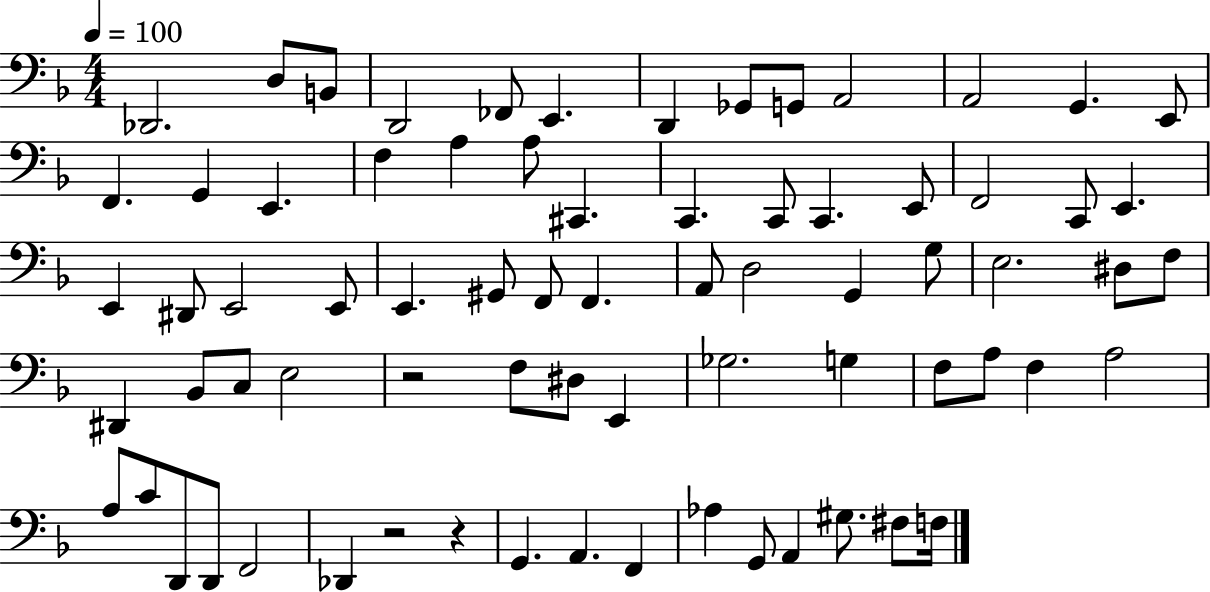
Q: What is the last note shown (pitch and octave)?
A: F3